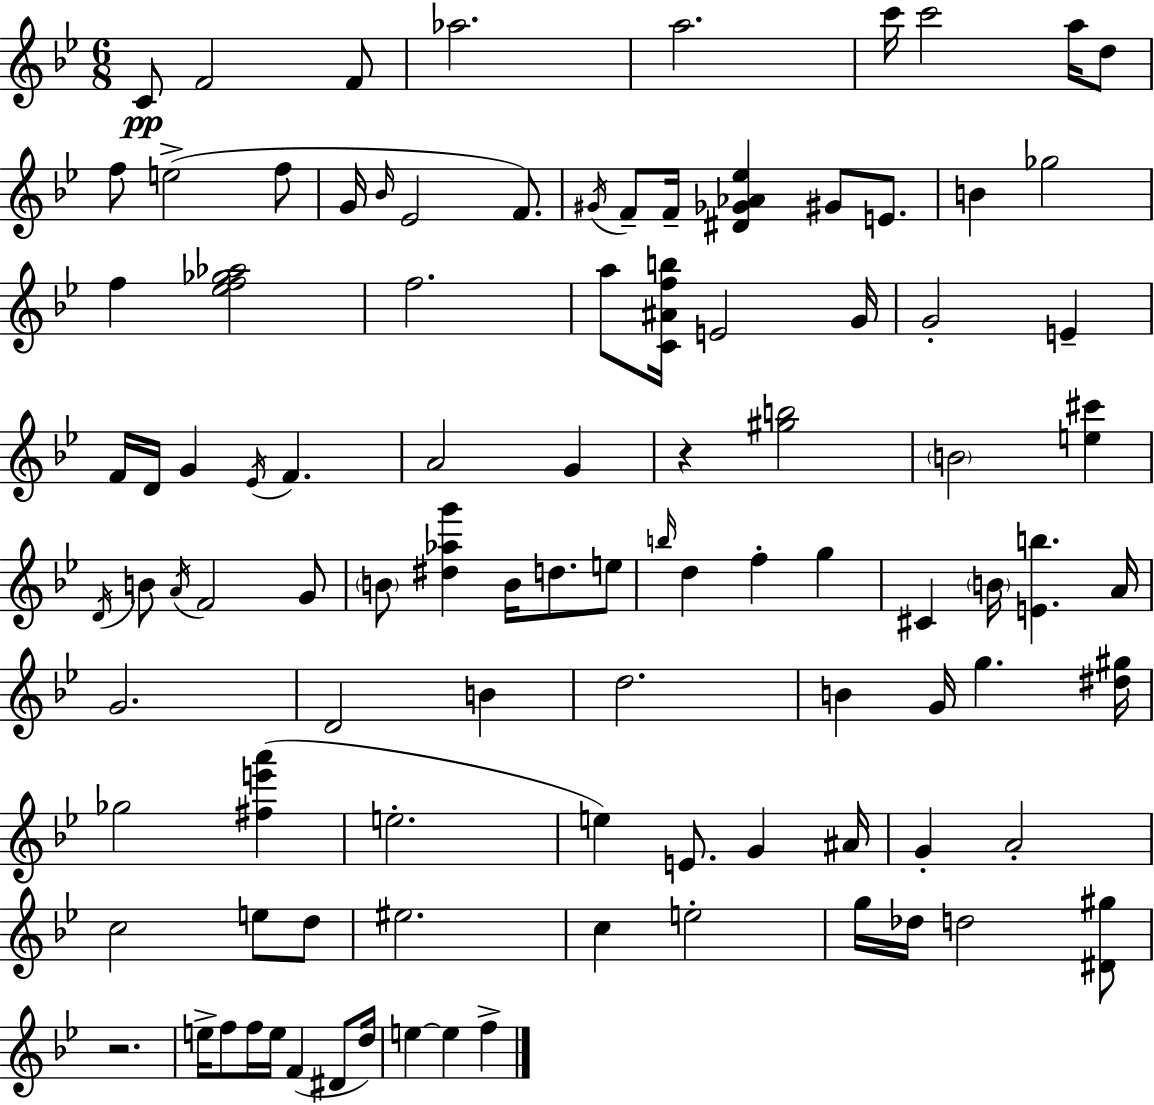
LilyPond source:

{
  \clef treble
  \numericTimeSignature
  \time 6/8
  \key g \minor
  c'8\pp f'2 f'8 | aes''2. | a''2. | c'''16 c'''2 a''16 d''8 | \break f''8 e''2->( f''8 | g'16 \grace { bes'16 } ees'2 f'8.) | \acciaccatura { gis'16 } f'8-- f'16-- <dis' ges' aes' ees''>4 gis'8 e'8. | b'4 ges''2 | \break f''4 <ees'' f'' ges'' aes''>2 | f''2. | a''8 <c' ais' f'' b''>16 e'2 g'16 | g'2-. e'4-- | \break f'16 d'16 g'4 \acciaccatura { ees'16 } f'4. | a'2 g'4 | r4 <gis'' b''>2 | \parenthesize b'2 <e'' cis'''>4 | \break \acciaccatura { d'16 } b'8 \acciaccatura { a'16 } f'2 g'8 | \parenthesize b'8 <dis'' aes'' g'''>4 b'16 d''8. e''8 | \grace { b''16 } d''4 f''4-. g''4 | cis'4 \parenthesize b'16 <e' b''>4. a'16 | \break g'2. | d'2 b'4 | d''2. | b'4 g'16 g''4. <dis'' gis''>16 | \break ges''2 <fis'' e''' a'''>4( | e''2.-. | e''4) e'8. g'4 ais'16 | g'4-. a'2-. | \break c''2 e''8 d''8 | eis''2. | c''4 e''2-. | g''16 des''16 d''2 <dis' gis''>8 | \break r2. | e''16-> f''8 f''16 e''16 f'4( dis'8 d''16) | e''4~ e''4 f''4-> | \bar "|."
}